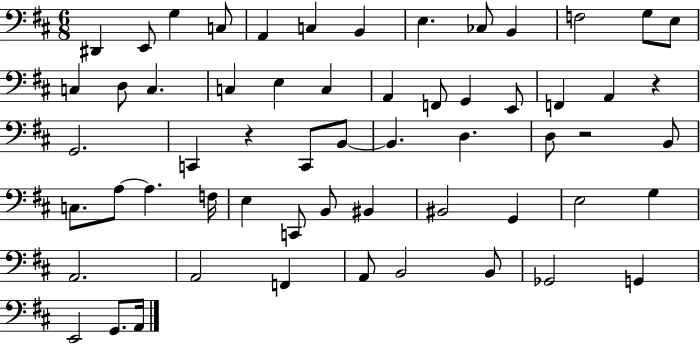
D#2/q E2/e G3/q C3/e A2/q C3/q B2/q E3/q. Cb3/e B2/q F3/h G3/e E3/e C3/q D3/e C3/q. C3/q E3/q C3/q A2/q F2/e G2/q E2/e F2/q A2/q R/q G2/h. C2/q R/q C2/e B2/e B2/q. D3/q. D3/e R/h B2/e C3/e. A3/e A3/q. F3/s E3/q C2/e B2/e B#2/q B#2/h G2/q E3/h G3/q A2/h. A2/h F2/q A2/e B2/h B2/e Gb2/h G2/q E2/h G2/e. A2/s